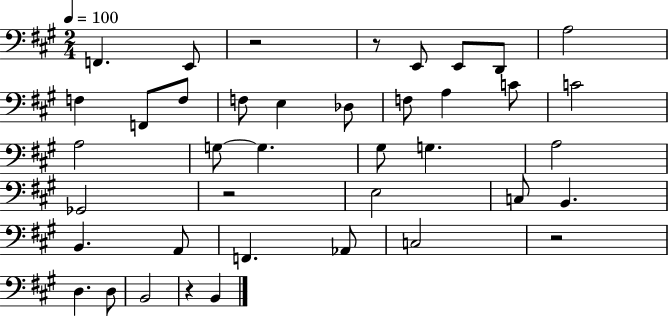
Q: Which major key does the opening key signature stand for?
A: A major